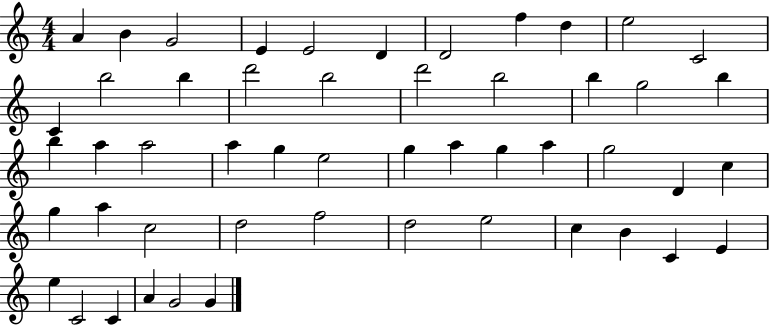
X:1
T:
M:4/4
L:1/8
K:C
A2 B2 G4 | E2 E4 D2 | D4 f2 d2 | e4 C4 |
C2 b4 b2 | d'4 b4 | d'4 b4 | b2 g4 b2 |
b2 a2 a4 | a2 g2 e4 | g2 a2 g2 a2 | g4 D2 c2 |
g2 a2 c4 | d4 f4 | d4 e4 | c2 B2 C2 E2 |
e2 C4 C2 | A2 G4 G2 |]